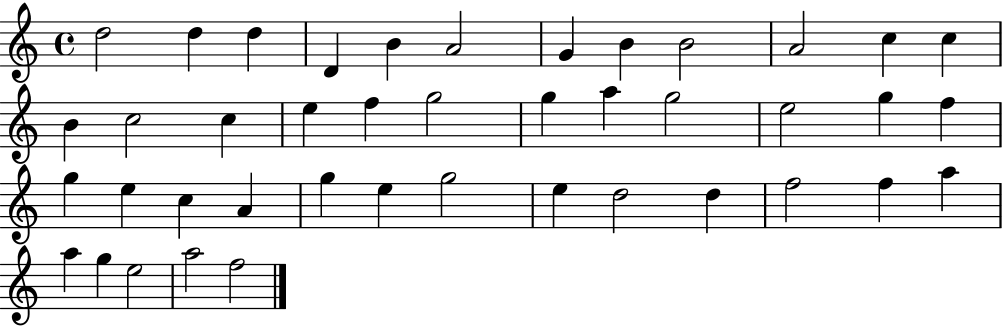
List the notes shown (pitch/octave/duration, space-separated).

D5/h D5/q D5/q D4/q B4/q A4/h G4/q B4/q B4/h A4/h C5/q C5/q B4/q C5/h C5/q E5/q F5/q G5/h G5/q A5/q G5/h E5/h G5/q F5/q G5/q E5/q C5/q A4/q G5/q E5/q G5/h E5/q D5/h D5/q F5/h F5/q A5/q A5/q G5/q E5/h A5/h F5/h